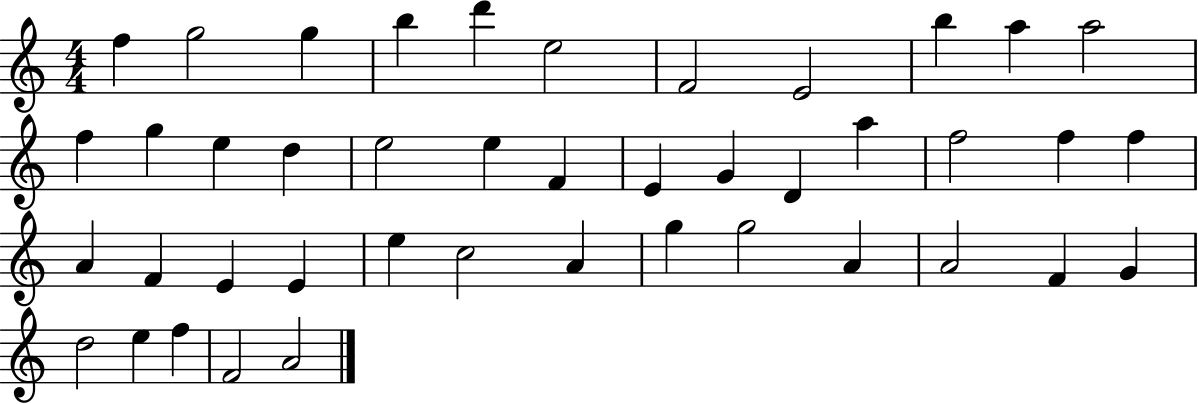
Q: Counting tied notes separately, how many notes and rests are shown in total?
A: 43